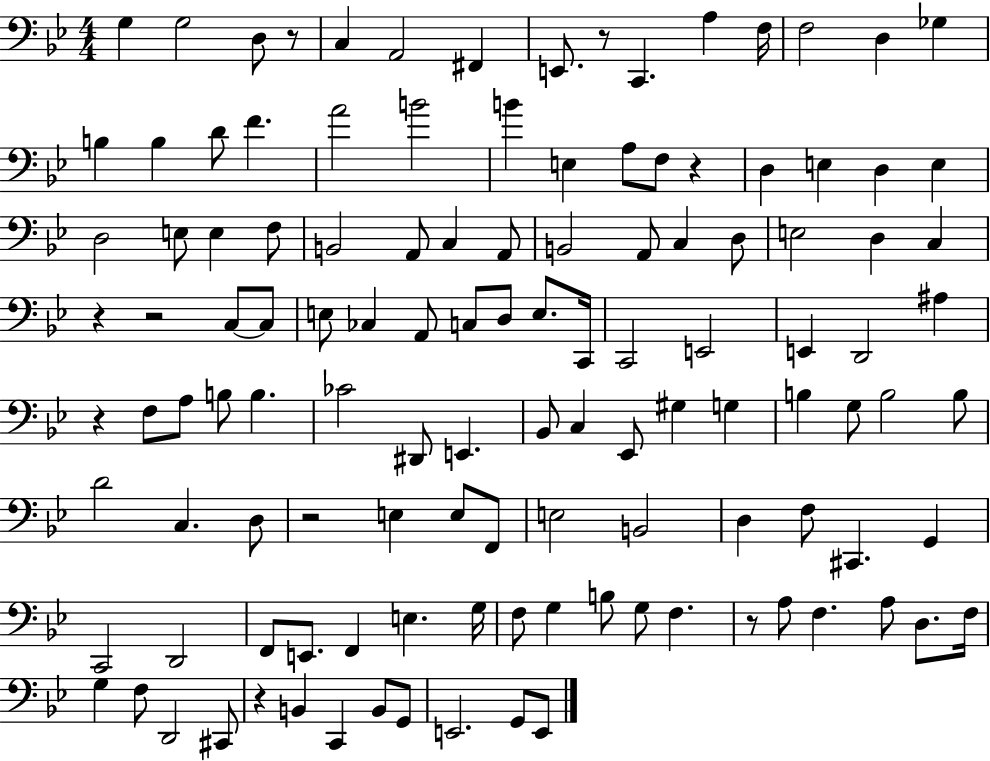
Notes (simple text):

G3/q G3/h D3/e R/e C3/q A2/h F#2/q E2/e. R/e C2/q. A3/q F3/s F3/h D3/q Gb3/q B3/q B3/q D4/e F4/q. A4/h B4/h B4/q E3/q A3/e F3/e R/q D3/q E3/q D3/q E3/q D3/h E3/e E3/q F3/e B2/h A2/e C3/q A2/e B2/h A2/e C3/q D3/e E3/h D3/q C3/q R/q R/h C3/e C3/e E3/e Cb3/q A2/e C3/e D3/e E3/e. C2/s C2/h E2/h E2/q D2/h A#3/q R/q F3/e A3/e B3/e B3/q. Cb4/h D#2/e E2/q. Bb2/e C3/q Eb2/e G#3/q G3/q B3/q G3/e B3/h B3/e D4/h C3/q. D3/e R/h E3/q E3/e F2/e E3/h B2/h D3/q F3/e C#2/q. G2/q C2/h D2/h F2/e E2/e. F2/q E3/q. G3/s F3/e G3/q B3/e G3/e F3/q. R/e A3/e F3/q. A3/e D3/e. F3/s G3/q F3/e D2/h C#2/e R/q B2/q C2/q B2/e G2/e E2/h. G2/e E2/e